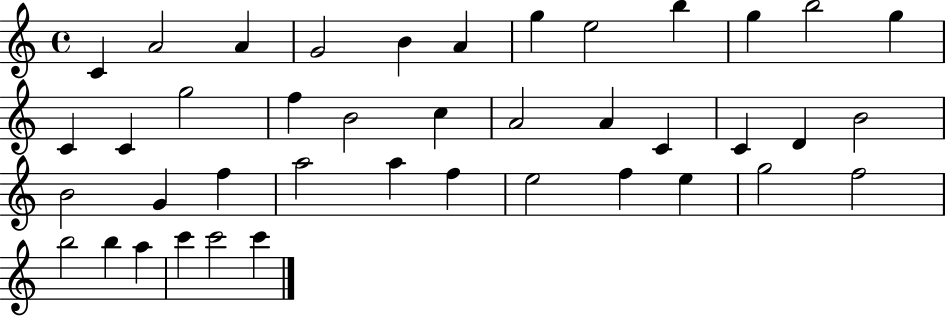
X:1
T:
M:C
L:1/8
K:C
C2 A4 A2 | G4 B2 A2 | g2 e4 b2 | g2 b4 g2 |
C2 C2 g4 | f2 B4 c2 | A4 A2 C2 | C2 D2 B4 |
B4 G2 f2 | a4 a2 f2 | e4 f2 e2 | g4 f4 |
b4 b2 a2 | c'2 c'4 c'2 |]